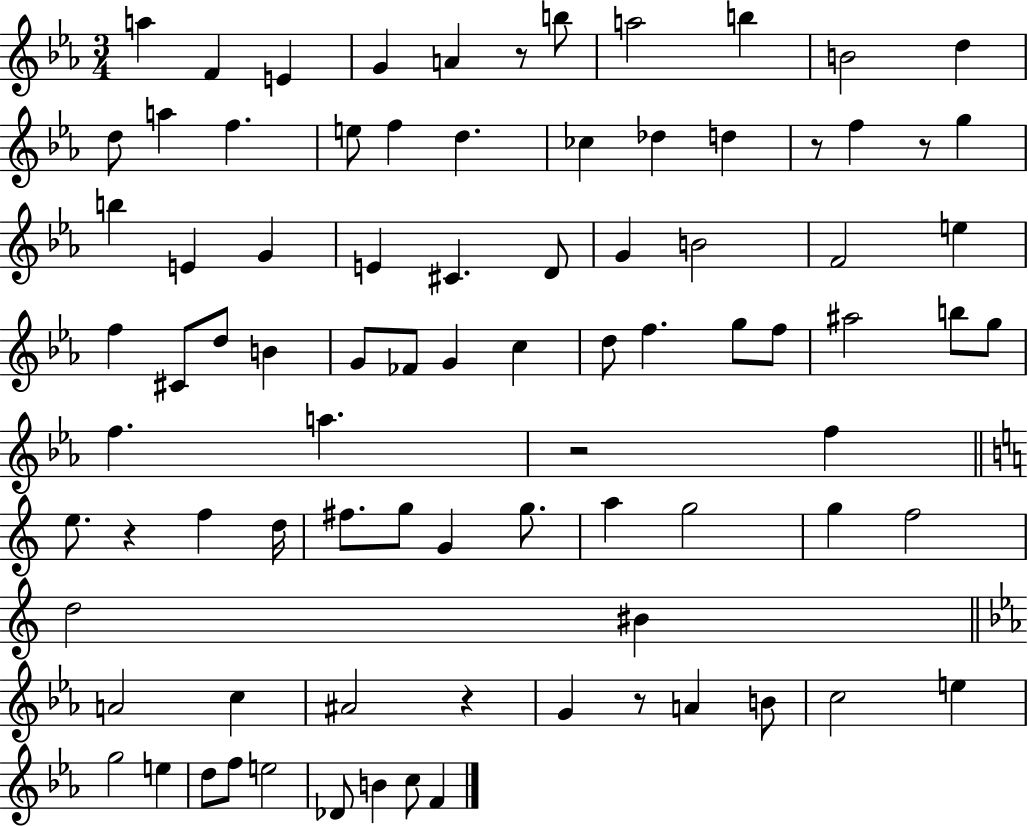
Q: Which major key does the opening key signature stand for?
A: Eb major